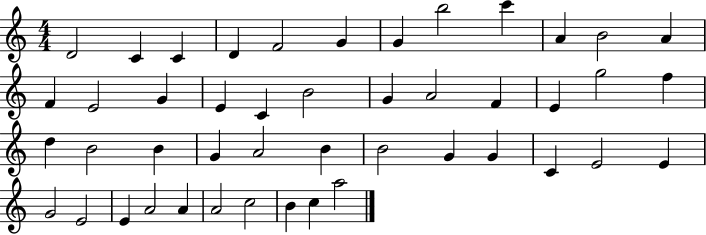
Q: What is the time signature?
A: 4/4